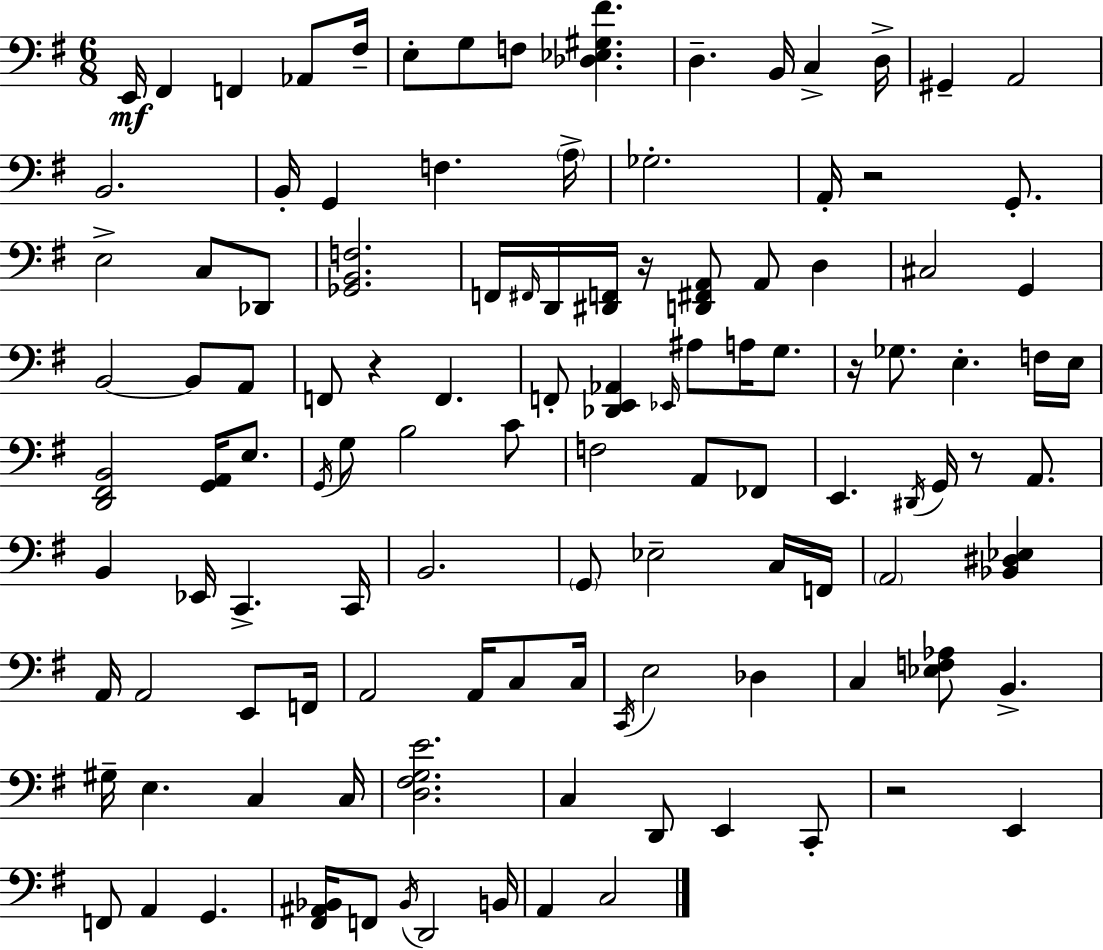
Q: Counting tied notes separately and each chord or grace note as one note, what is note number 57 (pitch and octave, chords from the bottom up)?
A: B3